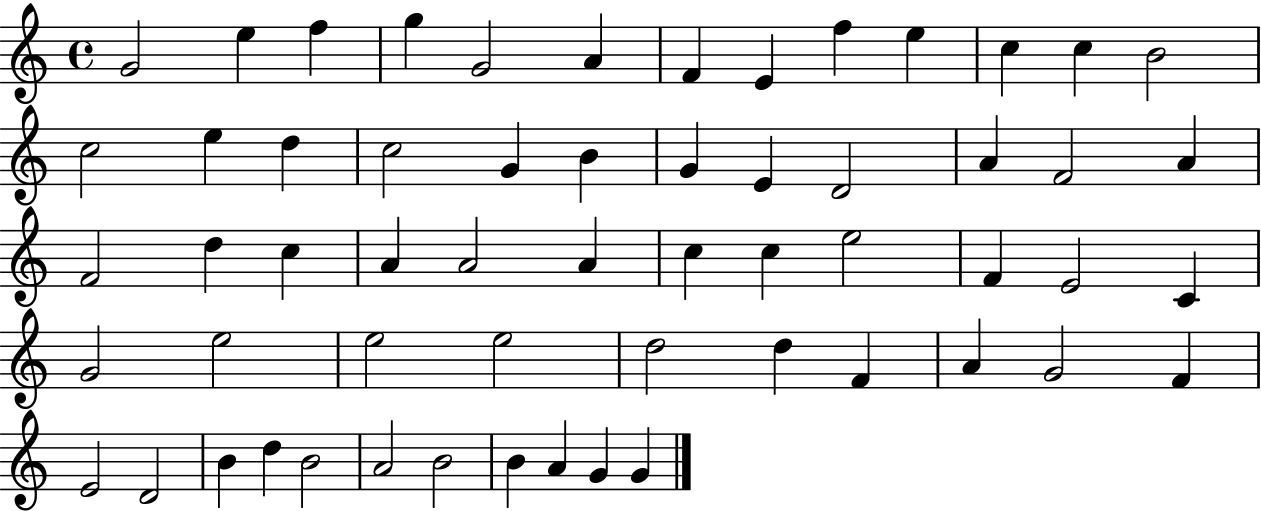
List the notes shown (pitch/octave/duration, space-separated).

G4/h E5/q F5/q G5/q G4/h A4/q F4/q E4/q F5/q E5/q C5/q C5/q B4/h C5/h E5/q D5/q C5/h G4/q B4/q G4/q E4/q D4/h A4/q F4/h A4/q F4/h D5/q C5/q A4/q A4/h A4/q C5/q C5/q E5/h F4/q E4/h C4/q G4/h E5/h E5/h E5/h D5/h D5/q F4/q A4/q G4/h F4/q E4/h D4/h B4/q D5/q B4/h A4/h B4/h B4/q A4/q G4/q G4/q